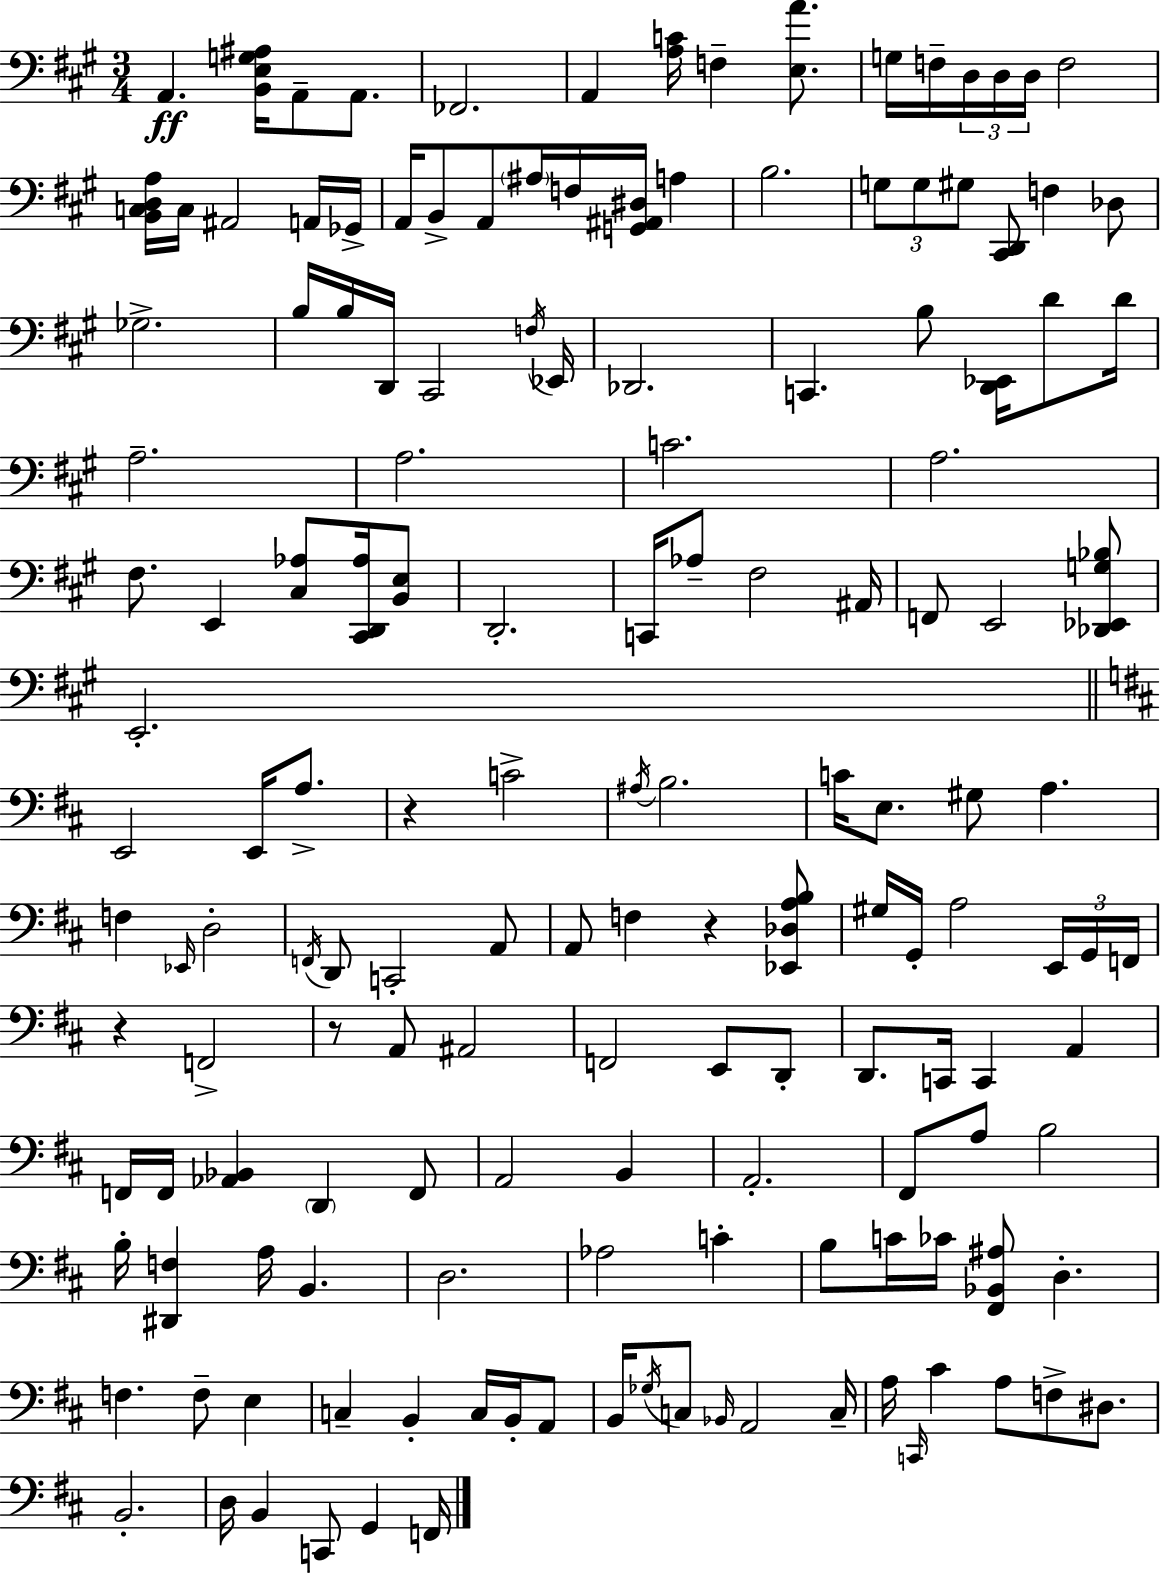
{
  \clef bass
  \numericTimeSignature
  \time 3/4
  \key a \major
  a,4.\ff <b, e g ais>16 a,8-- a,8. | fes,2. | a,4 <a c'>16 f4-- <e a'>8. | g16 f16-- \tuplet 3/2 { d16 d16 d16 } f2 | \break <b, c d a>16 c16 ais,2 a,16 ges,16-> | a,16 b,8-> a,8 \parenthesize ais16 f16 <g, ais, dis>16 a4 | b2. | \tuplet 3/2 { g8 g8 gis8 } <cis, d,>8 f4 des8 | \break ges2.-> | b16 b16 d,16 cis,2 \acciaccatura { f16 } ees,16 | des,2. | c,4. b8 <d, ees,>16 d'8 d'16 | \break a2.-- | a2. | c'2. | a2. | \break fis8. e,4 <cis aes>8 <cis, d, aes>16 <b, e>8 | d,2.-. | c,16 aes8-- fis2 ais,16 | f,8 e,2 <des, ees, g bes>8 | \break e,2.-. | \bar "||" \break \key d \major e,2 e,16 a8.-> | r4 c'2-> | \acciaccatura { ais16 } b2. | c'16 e8. gis8 a4. | \break f4 \grace { ees,16 } d2-. | \acciaccatura { f,16 } d,8 c,2-. a,8 | a,8 f4 r4 <ees, des a b>8 | gis16 g,16-. a2 \tuplet 3/2 { e,16 g,16 f,16 } | \break r4 f,2-> | r8 a,8 ais,2 | f,2 e,8 d,8-. | d,8. c,16 c,4 a,4 | \break f,16 f,16 <aes, bes,>4 \parenthesize d,4 f,8 | a,2 b,4 | a,2.-. | fis,8 a8 b2 | \break b16-. <dis, f>4 a16 b,4. | d2. | aes2 c'4-. | b8 c'16 ces'16 <fis, bes, ais>8 d4.-. | \break f4. f8-- e4 | c4-- b,4-. c16 b,16-. a,8 | b,16 \acciaccatura { ges16 } c8 \grace { bes,16 } a,2 c16-- | a16 \grace { c,16 } cis'4 a8 f8-> dis8. | \break b,2.-. | d16 b,4 c,8 g,4 f,16 | \bar "|."
}